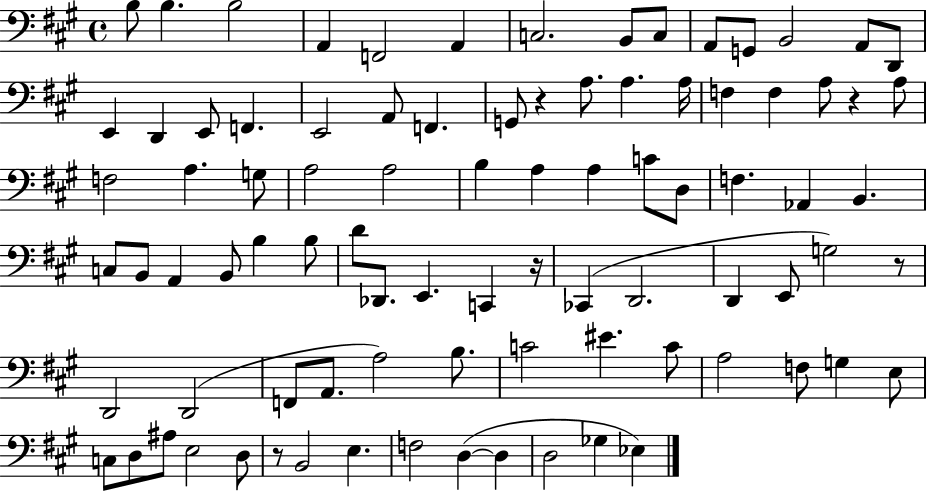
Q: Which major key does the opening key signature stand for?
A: A major